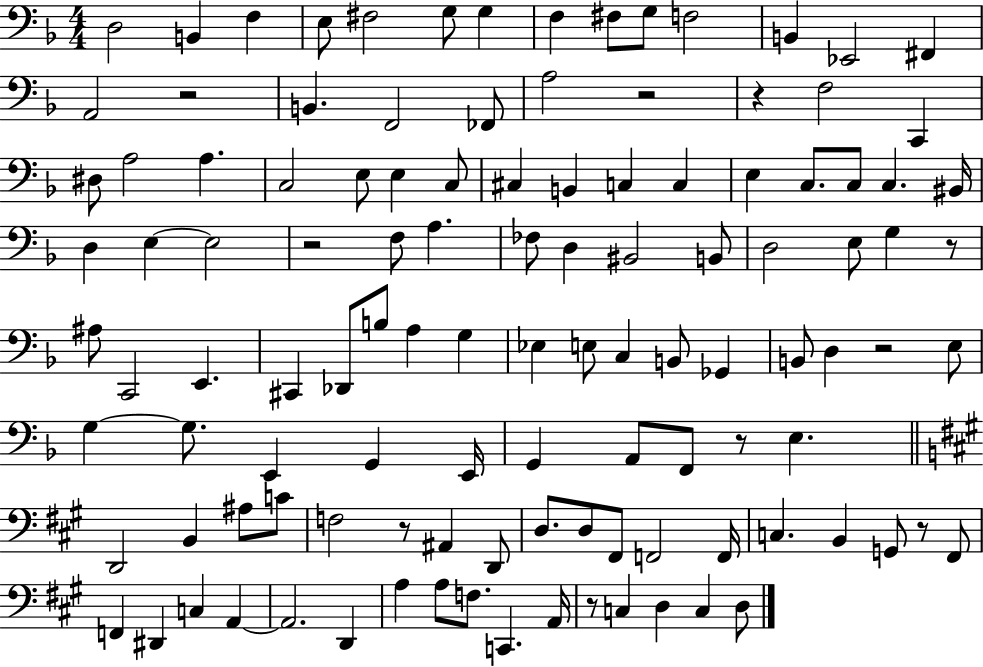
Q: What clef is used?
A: bass